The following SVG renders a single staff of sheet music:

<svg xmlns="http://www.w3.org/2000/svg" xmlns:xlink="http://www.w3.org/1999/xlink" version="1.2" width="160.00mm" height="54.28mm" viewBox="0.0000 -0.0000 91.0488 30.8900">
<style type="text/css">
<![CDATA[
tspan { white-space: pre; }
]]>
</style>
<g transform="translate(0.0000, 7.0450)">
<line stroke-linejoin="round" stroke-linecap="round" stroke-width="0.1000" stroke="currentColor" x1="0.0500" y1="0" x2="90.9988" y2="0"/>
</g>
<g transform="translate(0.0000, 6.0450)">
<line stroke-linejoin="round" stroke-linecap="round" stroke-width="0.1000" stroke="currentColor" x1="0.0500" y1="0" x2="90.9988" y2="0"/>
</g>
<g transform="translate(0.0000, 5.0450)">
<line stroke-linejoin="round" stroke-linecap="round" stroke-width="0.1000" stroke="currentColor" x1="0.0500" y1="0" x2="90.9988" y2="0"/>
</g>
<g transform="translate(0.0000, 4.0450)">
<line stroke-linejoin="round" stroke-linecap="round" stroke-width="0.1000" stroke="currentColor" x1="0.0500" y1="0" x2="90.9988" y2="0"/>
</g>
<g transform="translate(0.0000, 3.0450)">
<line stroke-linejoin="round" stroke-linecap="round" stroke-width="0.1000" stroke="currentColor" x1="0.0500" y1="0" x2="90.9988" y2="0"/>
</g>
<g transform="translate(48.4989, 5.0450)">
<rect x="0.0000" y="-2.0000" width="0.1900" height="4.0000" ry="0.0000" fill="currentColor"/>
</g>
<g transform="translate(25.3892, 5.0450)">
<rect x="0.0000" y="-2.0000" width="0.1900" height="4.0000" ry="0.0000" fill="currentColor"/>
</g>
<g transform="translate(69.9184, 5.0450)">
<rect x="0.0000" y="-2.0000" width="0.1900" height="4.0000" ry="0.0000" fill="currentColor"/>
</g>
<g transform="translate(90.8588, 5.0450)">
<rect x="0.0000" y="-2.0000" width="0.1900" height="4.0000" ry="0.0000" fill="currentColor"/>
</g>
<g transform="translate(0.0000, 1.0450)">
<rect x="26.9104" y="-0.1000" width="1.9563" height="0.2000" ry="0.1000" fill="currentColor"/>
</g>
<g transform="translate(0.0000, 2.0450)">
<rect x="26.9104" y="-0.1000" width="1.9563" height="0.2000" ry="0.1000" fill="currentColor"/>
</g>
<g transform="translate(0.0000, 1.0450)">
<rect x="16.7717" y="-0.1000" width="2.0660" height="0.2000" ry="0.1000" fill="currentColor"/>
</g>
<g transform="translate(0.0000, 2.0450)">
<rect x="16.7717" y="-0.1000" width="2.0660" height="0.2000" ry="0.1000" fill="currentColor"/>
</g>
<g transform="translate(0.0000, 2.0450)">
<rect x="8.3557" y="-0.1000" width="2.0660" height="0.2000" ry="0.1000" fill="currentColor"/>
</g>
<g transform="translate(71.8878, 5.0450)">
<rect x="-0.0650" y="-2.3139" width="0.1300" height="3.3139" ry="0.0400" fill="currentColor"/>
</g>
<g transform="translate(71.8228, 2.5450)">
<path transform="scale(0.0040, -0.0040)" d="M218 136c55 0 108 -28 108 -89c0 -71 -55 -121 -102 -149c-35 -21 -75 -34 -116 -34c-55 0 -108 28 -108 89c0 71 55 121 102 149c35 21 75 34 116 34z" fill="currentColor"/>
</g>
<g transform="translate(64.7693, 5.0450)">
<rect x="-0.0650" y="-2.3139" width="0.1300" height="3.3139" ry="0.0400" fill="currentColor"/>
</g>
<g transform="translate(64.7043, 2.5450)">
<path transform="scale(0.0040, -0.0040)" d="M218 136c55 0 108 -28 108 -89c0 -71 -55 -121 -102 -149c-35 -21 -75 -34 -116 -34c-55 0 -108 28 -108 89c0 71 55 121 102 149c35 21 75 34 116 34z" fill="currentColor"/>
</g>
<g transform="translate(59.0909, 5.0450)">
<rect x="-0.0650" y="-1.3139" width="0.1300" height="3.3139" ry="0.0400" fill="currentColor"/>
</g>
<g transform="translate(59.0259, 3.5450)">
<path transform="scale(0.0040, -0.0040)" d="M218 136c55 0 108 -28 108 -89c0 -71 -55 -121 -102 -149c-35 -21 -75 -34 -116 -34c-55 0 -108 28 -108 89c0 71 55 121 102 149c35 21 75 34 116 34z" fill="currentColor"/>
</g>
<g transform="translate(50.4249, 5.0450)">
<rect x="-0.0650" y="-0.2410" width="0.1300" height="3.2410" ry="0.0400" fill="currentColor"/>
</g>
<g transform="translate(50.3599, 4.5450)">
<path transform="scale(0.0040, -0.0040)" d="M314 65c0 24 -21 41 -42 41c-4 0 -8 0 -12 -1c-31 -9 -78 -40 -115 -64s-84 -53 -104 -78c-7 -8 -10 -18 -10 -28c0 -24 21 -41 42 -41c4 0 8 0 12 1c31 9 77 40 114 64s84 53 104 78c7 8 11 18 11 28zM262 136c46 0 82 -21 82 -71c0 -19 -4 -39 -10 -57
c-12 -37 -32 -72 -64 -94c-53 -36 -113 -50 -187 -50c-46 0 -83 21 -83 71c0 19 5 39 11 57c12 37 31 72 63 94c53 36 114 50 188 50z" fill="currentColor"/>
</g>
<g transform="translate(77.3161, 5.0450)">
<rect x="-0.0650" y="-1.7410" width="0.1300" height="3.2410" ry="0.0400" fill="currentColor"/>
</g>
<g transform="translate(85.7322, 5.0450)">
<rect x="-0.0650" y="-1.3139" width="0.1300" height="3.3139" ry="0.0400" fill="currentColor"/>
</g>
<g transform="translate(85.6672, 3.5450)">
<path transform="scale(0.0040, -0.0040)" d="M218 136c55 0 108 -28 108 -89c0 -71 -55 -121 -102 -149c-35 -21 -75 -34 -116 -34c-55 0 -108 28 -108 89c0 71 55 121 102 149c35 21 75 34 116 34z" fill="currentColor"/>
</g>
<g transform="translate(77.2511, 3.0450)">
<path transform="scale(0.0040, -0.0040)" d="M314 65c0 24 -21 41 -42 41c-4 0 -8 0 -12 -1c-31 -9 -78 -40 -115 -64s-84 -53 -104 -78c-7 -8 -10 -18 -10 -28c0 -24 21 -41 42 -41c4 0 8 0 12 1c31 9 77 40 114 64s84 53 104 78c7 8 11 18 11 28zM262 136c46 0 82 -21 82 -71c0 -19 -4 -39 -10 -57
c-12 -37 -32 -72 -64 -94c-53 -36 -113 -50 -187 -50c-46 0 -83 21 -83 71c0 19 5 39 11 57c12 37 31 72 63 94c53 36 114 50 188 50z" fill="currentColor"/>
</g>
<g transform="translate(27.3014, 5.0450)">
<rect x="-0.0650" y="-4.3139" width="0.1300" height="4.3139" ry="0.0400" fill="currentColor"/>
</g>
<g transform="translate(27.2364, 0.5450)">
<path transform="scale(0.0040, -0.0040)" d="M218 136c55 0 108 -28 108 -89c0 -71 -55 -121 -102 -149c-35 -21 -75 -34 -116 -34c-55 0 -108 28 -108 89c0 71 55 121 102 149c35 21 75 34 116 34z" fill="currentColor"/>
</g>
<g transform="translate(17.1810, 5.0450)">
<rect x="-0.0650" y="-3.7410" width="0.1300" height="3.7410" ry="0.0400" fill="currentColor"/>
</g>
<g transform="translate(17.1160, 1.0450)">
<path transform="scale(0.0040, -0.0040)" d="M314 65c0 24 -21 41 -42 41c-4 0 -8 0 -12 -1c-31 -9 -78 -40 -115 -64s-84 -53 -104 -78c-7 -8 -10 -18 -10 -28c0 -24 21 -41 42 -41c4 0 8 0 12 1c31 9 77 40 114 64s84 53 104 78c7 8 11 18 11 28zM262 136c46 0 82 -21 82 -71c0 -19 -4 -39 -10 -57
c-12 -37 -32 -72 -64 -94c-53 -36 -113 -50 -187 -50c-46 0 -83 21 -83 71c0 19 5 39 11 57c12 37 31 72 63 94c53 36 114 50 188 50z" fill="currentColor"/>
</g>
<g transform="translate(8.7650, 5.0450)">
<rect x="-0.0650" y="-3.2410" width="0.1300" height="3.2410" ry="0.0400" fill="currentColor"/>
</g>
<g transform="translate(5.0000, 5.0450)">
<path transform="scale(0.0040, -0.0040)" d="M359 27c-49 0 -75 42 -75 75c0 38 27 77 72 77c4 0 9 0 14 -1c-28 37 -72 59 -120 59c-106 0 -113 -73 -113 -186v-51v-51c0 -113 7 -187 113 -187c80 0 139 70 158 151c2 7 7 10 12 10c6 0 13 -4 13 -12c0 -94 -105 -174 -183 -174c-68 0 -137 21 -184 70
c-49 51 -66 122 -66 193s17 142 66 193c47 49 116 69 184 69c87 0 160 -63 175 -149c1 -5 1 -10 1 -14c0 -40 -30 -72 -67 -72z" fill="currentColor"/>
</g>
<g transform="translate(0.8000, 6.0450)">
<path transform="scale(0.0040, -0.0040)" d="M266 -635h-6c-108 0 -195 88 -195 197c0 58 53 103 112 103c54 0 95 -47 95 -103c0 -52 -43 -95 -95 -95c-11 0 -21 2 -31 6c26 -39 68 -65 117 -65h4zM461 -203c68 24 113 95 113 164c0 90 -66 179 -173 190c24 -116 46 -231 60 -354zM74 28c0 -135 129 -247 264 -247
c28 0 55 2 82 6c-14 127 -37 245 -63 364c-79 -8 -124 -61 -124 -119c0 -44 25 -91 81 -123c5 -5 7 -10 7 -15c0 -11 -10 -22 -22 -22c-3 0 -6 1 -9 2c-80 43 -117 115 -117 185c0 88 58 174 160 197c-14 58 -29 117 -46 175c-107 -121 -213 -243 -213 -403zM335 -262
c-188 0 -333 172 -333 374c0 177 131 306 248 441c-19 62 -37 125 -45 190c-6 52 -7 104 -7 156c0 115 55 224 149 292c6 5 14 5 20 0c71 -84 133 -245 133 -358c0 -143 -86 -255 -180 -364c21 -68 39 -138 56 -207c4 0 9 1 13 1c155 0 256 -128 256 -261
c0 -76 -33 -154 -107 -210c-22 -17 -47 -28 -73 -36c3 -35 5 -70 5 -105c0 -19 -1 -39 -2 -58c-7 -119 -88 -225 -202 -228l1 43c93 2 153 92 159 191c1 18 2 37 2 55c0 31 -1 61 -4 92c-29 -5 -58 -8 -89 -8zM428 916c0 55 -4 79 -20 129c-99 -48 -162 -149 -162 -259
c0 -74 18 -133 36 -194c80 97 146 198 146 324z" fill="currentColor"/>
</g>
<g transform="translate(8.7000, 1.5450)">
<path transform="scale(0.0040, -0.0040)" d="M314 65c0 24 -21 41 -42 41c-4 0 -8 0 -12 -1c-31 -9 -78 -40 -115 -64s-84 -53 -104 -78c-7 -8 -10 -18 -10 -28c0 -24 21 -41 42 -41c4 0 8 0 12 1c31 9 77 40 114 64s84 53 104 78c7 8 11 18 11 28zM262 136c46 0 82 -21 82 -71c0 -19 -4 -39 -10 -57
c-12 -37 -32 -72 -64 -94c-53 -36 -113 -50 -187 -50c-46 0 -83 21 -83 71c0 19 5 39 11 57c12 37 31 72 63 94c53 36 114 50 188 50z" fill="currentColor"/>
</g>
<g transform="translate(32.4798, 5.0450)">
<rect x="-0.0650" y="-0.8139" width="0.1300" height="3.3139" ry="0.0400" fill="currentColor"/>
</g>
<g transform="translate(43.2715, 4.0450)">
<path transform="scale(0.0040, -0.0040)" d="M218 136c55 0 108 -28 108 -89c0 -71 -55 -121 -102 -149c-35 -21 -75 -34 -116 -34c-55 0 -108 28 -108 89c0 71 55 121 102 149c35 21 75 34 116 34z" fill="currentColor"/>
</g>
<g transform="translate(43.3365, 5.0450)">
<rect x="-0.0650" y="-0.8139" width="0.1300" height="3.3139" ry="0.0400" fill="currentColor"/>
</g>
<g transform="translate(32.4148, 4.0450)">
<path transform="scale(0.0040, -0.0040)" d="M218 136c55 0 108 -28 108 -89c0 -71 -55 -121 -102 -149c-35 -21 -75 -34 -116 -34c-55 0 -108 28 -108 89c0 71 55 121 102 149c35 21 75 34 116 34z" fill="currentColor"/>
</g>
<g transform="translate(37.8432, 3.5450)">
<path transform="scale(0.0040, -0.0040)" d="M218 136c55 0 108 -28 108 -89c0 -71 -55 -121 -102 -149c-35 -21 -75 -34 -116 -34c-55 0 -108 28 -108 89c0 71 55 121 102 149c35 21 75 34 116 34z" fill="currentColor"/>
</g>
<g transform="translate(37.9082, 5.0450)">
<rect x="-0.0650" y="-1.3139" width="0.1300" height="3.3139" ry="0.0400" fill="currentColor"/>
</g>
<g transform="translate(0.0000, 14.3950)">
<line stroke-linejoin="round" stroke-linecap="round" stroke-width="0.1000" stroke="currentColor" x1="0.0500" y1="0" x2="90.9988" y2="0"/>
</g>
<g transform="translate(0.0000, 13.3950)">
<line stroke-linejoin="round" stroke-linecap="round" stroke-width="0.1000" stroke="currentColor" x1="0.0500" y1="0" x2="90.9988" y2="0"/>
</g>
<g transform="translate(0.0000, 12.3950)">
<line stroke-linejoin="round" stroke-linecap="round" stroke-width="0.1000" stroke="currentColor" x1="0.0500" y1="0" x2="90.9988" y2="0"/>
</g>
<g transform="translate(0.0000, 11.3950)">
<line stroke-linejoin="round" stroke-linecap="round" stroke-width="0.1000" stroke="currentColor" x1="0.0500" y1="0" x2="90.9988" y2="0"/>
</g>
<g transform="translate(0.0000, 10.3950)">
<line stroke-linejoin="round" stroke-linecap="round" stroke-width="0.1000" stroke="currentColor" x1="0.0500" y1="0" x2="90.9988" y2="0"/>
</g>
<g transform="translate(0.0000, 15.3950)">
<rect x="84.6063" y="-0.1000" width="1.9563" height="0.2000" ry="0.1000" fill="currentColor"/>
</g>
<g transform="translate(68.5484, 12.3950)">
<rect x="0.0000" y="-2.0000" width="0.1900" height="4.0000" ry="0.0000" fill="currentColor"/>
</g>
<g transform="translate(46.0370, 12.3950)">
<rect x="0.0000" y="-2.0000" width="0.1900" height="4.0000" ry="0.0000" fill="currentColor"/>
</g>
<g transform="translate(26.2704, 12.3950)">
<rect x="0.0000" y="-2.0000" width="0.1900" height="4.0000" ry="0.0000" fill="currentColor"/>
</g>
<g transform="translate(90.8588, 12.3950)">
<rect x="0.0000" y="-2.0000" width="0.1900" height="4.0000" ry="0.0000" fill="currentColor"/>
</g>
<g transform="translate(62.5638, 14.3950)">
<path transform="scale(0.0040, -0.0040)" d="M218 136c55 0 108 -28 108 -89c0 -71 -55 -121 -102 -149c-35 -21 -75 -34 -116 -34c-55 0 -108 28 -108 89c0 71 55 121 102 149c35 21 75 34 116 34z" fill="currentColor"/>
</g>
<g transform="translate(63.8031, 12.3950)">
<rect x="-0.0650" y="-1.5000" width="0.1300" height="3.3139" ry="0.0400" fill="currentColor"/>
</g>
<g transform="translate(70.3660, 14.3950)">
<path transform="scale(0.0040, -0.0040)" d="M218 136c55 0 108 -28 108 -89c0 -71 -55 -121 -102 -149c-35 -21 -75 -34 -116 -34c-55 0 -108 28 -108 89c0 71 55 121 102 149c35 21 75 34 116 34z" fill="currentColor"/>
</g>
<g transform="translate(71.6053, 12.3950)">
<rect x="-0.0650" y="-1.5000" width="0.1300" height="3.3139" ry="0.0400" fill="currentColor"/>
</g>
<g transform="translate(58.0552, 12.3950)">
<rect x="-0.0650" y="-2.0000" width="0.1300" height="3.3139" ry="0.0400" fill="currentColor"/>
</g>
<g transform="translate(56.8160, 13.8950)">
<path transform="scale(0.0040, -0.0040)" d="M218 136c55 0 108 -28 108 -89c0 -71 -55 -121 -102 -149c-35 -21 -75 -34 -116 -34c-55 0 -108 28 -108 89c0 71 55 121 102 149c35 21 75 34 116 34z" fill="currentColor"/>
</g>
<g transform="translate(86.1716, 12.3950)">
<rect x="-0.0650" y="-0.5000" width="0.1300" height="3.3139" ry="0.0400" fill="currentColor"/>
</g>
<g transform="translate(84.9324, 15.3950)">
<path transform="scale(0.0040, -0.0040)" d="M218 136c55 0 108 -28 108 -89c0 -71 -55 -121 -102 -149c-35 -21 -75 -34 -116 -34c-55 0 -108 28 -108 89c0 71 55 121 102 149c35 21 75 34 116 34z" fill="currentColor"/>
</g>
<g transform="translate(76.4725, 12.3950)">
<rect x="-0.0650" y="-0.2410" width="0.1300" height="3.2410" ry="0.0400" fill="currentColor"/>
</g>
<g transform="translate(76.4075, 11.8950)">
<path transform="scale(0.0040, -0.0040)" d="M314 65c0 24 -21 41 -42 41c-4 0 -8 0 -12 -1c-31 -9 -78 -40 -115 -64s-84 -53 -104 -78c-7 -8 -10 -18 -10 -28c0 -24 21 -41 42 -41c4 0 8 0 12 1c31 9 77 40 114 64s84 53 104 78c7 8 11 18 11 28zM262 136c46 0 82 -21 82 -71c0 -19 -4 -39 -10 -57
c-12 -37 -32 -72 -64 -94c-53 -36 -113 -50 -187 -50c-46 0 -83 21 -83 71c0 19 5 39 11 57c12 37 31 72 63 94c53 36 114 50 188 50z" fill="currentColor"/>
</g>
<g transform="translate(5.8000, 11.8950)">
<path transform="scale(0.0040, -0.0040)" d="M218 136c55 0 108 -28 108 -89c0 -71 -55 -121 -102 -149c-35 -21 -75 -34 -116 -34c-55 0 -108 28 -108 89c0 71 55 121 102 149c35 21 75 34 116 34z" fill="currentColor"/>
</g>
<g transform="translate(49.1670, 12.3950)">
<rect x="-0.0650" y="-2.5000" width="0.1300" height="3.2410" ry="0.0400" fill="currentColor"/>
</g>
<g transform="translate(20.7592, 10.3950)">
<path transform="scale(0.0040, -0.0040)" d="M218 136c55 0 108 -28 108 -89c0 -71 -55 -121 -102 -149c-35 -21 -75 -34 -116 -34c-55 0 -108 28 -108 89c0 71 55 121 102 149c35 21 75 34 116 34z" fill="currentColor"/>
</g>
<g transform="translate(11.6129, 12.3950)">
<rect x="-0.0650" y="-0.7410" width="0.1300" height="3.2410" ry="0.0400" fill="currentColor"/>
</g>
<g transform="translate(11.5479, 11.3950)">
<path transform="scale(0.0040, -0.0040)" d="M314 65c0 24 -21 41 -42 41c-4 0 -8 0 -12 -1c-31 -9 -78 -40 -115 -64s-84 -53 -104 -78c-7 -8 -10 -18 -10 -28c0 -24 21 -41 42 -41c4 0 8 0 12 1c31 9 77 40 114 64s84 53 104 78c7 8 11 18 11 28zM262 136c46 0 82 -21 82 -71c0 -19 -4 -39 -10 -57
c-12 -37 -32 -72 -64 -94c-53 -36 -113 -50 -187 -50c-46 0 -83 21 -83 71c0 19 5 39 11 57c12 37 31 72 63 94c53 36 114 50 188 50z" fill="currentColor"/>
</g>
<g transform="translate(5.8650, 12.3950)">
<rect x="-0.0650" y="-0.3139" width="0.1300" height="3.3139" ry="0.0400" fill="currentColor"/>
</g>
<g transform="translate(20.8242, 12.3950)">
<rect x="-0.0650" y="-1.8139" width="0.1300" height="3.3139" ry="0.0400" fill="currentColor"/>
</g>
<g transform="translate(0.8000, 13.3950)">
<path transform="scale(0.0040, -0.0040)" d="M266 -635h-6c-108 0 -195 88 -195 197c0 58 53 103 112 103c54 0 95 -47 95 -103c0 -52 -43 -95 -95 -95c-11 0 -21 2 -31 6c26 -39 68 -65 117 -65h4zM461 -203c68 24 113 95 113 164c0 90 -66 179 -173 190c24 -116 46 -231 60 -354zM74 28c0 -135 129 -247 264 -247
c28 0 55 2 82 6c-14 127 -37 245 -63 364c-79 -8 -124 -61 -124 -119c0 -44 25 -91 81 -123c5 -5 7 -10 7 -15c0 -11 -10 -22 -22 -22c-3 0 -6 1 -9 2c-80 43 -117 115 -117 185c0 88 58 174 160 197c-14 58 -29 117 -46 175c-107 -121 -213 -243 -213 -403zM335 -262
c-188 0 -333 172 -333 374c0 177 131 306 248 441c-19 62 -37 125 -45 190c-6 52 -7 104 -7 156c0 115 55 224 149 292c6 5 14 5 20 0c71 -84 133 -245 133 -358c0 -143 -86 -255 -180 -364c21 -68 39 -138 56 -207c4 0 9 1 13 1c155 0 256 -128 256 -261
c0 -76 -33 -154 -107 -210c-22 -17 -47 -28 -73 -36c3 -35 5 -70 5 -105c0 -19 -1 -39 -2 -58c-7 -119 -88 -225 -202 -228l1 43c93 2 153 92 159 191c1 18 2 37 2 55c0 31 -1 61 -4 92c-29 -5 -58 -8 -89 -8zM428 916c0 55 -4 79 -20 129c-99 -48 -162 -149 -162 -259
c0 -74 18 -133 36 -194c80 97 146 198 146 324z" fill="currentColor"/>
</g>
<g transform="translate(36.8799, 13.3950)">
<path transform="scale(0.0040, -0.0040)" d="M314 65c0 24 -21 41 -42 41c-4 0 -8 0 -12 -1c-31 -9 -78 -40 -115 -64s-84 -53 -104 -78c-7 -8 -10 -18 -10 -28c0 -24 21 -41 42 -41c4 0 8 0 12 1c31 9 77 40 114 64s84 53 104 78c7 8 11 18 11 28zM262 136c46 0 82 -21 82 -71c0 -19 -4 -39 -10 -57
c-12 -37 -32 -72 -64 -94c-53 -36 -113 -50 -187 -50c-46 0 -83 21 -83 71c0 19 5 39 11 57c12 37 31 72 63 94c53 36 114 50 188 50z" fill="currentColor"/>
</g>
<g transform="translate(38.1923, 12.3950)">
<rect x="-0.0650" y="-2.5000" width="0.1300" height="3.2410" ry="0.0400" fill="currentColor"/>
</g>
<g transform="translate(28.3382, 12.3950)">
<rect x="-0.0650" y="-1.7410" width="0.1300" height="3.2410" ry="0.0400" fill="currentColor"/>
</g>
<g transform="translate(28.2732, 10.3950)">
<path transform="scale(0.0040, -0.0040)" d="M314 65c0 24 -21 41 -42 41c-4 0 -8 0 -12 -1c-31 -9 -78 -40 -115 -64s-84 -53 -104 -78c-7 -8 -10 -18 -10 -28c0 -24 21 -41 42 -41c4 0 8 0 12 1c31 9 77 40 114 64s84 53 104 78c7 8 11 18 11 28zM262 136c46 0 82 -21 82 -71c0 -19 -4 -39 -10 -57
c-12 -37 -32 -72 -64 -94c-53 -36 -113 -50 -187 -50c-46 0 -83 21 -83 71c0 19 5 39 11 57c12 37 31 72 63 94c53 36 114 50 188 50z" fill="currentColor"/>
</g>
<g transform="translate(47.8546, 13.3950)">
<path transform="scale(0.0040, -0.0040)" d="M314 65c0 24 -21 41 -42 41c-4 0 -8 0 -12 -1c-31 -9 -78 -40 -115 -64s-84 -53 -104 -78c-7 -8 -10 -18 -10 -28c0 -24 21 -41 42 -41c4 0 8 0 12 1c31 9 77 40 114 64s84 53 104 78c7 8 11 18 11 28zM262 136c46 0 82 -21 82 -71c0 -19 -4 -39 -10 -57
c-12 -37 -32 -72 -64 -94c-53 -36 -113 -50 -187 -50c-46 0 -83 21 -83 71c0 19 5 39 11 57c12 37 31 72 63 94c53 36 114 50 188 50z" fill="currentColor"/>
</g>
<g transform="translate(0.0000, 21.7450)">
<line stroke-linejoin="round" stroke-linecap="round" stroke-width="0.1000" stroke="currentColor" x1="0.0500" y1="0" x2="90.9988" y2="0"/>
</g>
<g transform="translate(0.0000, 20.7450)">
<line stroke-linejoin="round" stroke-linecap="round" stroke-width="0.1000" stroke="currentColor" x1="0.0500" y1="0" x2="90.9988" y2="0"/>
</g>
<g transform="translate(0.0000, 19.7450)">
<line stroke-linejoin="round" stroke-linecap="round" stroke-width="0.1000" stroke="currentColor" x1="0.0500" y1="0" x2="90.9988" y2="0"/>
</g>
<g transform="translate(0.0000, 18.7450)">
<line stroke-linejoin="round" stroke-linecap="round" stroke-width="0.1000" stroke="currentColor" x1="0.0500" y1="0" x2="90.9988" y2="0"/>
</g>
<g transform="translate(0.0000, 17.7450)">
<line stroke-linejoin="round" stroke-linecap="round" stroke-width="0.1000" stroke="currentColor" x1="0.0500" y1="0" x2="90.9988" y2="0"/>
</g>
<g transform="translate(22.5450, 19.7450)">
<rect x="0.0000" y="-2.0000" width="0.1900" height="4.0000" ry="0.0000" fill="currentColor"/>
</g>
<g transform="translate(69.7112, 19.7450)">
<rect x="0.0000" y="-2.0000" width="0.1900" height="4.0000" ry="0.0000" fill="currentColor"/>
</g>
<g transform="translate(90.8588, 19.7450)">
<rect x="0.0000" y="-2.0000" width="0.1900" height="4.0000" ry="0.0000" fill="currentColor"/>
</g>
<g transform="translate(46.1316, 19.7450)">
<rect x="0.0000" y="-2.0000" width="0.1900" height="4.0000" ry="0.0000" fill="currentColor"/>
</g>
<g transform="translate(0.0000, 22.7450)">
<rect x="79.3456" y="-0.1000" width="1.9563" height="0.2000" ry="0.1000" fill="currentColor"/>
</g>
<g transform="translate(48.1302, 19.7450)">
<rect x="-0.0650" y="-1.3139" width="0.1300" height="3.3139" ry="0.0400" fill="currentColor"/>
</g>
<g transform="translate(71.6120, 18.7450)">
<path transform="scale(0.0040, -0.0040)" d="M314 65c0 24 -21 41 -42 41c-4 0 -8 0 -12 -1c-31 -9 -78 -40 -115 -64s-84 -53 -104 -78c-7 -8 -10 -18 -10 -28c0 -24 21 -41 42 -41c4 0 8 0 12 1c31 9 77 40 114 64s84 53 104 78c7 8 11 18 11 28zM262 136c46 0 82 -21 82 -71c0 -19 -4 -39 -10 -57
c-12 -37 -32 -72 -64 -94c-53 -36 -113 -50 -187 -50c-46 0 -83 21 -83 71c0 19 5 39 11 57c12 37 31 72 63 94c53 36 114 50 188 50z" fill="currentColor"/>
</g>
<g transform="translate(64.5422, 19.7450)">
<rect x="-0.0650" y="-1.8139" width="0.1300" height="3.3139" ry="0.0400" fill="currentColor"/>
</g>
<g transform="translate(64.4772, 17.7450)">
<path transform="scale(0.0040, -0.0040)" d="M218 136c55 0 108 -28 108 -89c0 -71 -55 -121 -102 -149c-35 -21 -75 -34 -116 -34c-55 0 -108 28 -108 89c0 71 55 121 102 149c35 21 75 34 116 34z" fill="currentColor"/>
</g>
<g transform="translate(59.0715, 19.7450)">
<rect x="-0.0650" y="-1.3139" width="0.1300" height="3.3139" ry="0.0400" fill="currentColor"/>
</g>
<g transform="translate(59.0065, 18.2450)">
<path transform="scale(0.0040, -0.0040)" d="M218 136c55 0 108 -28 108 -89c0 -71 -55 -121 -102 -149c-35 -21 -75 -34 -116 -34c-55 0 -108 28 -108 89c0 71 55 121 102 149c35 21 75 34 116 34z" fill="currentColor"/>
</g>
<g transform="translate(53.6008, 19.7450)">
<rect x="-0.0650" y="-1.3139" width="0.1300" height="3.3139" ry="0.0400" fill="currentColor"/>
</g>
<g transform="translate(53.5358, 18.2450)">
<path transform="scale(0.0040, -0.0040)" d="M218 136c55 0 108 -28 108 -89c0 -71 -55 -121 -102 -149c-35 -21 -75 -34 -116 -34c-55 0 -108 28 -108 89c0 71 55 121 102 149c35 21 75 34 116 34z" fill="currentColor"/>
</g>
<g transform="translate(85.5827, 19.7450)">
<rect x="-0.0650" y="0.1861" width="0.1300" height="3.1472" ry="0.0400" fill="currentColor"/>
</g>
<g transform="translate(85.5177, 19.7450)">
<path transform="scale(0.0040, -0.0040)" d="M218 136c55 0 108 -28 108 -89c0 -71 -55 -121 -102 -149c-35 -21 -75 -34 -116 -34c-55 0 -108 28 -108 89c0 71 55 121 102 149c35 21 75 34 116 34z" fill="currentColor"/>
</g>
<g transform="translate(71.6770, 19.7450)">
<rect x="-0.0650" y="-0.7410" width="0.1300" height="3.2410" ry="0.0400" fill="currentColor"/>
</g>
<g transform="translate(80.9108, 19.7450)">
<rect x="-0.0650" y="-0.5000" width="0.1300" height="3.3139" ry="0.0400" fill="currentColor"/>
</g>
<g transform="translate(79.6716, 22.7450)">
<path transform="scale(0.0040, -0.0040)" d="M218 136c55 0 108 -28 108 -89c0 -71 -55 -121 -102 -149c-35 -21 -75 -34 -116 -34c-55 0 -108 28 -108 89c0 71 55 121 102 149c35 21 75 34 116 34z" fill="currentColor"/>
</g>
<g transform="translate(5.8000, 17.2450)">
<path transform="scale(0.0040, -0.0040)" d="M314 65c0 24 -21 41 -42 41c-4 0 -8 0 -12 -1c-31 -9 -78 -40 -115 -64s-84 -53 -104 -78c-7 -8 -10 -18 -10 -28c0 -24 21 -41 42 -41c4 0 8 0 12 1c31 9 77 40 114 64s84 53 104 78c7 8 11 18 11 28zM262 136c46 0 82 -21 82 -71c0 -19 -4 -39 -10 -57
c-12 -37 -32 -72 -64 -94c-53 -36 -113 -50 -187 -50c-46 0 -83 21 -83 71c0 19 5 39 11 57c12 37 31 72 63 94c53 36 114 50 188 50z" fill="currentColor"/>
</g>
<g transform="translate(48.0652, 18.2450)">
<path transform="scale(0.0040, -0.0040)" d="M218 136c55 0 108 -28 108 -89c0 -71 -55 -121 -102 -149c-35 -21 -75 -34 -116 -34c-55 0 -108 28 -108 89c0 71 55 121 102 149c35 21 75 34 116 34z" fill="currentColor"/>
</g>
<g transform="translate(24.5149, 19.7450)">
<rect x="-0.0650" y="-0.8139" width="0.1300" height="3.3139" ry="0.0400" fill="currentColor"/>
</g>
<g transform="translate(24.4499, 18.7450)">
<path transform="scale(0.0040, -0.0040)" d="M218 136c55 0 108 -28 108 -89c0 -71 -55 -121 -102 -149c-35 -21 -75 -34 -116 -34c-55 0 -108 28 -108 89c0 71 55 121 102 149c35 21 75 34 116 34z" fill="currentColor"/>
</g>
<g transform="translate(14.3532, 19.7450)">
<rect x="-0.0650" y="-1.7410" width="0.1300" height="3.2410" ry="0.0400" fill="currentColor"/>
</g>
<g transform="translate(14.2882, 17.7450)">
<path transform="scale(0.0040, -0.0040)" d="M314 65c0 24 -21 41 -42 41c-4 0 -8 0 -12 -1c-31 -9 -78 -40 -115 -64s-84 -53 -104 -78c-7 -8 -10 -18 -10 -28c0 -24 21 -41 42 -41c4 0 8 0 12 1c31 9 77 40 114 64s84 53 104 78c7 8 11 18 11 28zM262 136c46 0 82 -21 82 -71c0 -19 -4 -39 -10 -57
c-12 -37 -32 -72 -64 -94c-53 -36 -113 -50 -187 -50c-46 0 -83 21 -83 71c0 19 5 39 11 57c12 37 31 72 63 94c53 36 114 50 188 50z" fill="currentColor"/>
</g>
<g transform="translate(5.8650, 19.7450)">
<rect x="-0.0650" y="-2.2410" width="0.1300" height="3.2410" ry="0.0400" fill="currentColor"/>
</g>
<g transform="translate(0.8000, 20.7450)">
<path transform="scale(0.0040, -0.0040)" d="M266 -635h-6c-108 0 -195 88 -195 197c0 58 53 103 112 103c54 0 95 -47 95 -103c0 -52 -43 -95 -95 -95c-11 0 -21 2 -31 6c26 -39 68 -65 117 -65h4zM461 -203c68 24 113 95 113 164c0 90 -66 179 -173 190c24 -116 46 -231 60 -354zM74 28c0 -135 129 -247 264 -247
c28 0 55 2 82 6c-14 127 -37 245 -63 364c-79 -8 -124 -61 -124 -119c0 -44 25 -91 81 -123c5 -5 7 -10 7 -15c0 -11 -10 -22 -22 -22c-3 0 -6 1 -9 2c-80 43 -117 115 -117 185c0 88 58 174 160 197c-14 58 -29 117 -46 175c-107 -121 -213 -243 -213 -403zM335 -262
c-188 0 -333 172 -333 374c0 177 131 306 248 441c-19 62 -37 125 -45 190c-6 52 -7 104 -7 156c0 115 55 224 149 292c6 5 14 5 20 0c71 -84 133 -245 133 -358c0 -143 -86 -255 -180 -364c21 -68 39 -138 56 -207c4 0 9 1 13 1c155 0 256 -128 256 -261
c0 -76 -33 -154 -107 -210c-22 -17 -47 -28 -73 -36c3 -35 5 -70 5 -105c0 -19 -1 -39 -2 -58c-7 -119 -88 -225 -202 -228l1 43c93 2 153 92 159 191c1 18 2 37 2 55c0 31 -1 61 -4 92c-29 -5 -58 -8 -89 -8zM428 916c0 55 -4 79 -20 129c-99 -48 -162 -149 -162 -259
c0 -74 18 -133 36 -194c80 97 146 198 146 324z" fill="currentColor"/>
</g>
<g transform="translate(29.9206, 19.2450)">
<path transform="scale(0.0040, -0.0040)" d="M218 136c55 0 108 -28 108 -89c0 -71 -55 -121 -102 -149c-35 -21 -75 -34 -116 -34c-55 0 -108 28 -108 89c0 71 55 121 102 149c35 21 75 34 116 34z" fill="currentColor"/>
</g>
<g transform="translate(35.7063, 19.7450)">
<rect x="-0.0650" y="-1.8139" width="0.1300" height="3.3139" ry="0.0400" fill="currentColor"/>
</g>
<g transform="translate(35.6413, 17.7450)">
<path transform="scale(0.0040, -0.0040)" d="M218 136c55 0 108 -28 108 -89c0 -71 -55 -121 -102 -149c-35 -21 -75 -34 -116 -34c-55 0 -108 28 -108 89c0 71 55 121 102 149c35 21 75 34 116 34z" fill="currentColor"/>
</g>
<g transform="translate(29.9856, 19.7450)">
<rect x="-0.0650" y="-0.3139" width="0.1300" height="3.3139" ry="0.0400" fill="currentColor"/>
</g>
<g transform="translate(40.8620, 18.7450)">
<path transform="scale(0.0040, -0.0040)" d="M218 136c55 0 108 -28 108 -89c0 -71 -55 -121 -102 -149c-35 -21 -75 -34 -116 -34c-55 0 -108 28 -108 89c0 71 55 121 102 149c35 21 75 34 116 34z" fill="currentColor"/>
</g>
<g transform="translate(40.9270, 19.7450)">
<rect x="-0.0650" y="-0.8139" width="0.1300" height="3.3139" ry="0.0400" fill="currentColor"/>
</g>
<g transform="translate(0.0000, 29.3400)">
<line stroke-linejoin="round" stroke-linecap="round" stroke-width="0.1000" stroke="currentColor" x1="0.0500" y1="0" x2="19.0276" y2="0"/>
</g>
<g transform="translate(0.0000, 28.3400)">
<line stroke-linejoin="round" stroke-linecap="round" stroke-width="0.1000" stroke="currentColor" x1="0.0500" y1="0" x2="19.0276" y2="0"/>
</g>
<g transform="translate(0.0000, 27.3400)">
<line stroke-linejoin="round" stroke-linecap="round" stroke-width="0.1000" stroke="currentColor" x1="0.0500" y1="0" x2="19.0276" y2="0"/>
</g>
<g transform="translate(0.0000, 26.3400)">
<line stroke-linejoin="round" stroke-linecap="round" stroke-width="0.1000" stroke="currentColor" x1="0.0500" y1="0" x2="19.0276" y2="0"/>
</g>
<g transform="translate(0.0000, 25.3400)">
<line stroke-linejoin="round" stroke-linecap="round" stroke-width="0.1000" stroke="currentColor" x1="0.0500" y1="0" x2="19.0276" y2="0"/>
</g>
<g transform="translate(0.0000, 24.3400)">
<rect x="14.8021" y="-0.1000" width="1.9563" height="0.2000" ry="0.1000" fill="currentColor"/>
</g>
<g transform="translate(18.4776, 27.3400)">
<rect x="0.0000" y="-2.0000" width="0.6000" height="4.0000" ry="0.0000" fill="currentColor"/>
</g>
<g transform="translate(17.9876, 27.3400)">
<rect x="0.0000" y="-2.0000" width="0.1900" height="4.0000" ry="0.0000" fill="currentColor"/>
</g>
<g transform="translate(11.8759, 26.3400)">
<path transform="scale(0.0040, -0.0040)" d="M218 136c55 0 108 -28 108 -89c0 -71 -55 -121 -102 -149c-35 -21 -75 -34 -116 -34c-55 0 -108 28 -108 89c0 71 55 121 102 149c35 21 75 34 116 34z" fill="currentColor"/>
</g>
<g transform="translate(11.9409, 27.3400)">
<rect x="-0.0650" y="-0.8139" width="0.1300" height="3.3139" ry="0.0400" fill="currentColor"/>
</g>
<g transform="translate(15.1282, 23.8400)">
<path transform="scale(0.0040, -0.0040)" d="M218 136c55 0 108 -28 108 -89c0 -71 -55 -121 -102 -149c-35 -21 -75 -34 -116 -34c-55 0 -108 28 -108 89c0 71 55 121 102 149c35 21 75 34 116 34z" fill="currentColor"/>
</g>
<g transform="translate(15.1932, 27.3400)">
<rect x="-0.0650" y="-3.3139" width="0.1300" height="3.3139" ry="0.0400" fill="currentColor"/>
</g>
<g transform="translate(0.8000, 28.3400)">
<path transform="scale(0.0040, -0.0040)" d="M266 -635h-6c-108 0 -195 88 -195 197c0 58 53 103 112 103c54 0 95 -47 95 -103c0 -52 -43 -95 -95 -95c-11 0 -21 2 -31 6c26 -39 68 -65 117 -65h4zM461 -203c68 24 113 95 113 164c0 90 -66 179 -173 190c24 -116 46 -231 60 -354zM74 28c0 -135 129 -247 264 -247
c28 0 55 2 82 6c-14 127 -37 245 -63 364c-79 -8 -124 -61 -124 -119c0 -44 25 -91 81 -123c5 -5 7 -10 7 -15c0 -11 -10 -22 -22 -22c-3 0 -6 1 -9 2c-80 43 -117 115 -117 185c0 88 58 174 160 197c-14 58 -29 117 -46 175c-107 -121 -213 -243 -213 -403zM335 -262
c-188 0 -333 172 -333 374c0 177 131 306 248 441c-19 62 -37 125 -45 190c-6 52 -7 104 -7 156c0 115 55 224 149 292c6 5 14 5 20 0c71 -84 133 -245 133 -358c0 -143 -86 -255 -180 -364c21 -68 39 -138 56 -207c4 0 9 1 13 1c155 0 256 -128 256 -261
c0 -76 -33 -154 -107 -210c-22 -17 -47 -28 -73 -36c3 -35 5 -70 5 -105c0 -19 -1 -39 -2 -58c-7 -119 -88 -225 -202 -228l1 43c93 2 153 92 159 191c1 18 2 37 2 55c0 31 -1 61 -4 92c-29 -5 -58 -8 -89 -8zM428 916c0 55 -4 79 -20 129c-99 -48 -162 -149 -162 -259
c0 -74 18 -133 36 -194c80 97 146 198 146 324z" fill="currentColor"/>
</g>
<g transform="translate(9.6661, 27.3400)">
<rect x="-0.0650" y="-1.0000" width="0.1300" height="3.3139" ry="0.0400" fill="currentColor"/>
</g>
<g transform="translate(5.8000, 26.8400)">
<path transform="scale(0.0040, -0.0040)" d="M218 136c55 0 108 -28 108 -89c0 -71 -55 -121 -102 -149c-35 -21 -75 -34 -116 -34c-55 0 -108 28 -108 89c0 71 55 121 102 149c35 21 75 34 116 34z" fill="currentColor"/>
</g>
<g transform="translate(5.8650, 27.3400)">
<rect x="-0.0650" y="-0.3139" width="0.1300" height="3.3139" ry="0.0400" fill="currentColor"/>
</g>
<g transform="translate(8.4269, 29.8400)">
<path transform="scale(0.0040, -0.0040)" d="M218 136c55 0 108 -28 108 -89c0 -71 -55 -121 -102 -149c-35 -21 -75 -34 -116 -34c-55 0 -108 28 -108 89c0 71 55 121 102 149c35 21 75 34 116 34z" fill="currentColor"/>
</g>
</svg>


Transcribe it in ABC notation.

X:1
T:
M:C
L:1/8
K:C
b4 c'4 | d'2 d2 e2 d2 | c4 e2 g2 | g2 f4 e2 |
c2 d4 f2 | f4 G4 | G4 F2 E2 | E2 c4 C2 |
g4 f4 | d2 c2 f2 d2 | e2 e2 e2 f2 | d4 C2 B2 |
c2 D2 d2 b2 |]